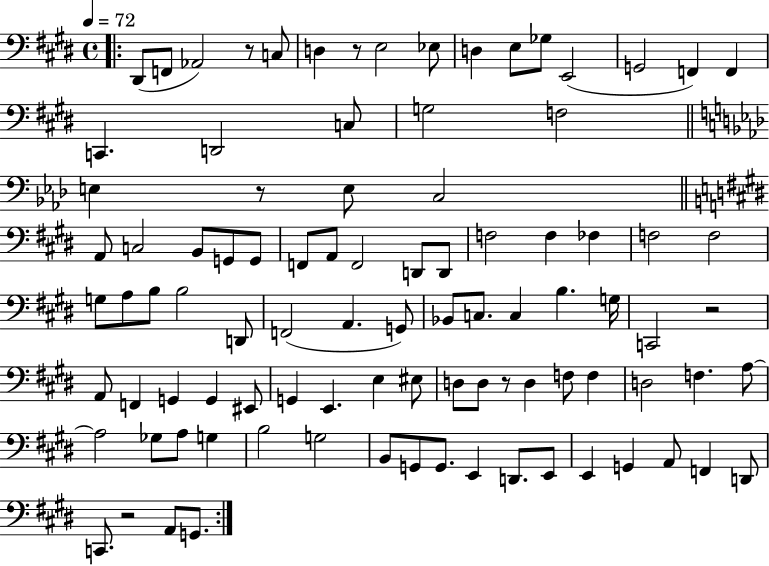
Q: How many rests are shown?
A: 6